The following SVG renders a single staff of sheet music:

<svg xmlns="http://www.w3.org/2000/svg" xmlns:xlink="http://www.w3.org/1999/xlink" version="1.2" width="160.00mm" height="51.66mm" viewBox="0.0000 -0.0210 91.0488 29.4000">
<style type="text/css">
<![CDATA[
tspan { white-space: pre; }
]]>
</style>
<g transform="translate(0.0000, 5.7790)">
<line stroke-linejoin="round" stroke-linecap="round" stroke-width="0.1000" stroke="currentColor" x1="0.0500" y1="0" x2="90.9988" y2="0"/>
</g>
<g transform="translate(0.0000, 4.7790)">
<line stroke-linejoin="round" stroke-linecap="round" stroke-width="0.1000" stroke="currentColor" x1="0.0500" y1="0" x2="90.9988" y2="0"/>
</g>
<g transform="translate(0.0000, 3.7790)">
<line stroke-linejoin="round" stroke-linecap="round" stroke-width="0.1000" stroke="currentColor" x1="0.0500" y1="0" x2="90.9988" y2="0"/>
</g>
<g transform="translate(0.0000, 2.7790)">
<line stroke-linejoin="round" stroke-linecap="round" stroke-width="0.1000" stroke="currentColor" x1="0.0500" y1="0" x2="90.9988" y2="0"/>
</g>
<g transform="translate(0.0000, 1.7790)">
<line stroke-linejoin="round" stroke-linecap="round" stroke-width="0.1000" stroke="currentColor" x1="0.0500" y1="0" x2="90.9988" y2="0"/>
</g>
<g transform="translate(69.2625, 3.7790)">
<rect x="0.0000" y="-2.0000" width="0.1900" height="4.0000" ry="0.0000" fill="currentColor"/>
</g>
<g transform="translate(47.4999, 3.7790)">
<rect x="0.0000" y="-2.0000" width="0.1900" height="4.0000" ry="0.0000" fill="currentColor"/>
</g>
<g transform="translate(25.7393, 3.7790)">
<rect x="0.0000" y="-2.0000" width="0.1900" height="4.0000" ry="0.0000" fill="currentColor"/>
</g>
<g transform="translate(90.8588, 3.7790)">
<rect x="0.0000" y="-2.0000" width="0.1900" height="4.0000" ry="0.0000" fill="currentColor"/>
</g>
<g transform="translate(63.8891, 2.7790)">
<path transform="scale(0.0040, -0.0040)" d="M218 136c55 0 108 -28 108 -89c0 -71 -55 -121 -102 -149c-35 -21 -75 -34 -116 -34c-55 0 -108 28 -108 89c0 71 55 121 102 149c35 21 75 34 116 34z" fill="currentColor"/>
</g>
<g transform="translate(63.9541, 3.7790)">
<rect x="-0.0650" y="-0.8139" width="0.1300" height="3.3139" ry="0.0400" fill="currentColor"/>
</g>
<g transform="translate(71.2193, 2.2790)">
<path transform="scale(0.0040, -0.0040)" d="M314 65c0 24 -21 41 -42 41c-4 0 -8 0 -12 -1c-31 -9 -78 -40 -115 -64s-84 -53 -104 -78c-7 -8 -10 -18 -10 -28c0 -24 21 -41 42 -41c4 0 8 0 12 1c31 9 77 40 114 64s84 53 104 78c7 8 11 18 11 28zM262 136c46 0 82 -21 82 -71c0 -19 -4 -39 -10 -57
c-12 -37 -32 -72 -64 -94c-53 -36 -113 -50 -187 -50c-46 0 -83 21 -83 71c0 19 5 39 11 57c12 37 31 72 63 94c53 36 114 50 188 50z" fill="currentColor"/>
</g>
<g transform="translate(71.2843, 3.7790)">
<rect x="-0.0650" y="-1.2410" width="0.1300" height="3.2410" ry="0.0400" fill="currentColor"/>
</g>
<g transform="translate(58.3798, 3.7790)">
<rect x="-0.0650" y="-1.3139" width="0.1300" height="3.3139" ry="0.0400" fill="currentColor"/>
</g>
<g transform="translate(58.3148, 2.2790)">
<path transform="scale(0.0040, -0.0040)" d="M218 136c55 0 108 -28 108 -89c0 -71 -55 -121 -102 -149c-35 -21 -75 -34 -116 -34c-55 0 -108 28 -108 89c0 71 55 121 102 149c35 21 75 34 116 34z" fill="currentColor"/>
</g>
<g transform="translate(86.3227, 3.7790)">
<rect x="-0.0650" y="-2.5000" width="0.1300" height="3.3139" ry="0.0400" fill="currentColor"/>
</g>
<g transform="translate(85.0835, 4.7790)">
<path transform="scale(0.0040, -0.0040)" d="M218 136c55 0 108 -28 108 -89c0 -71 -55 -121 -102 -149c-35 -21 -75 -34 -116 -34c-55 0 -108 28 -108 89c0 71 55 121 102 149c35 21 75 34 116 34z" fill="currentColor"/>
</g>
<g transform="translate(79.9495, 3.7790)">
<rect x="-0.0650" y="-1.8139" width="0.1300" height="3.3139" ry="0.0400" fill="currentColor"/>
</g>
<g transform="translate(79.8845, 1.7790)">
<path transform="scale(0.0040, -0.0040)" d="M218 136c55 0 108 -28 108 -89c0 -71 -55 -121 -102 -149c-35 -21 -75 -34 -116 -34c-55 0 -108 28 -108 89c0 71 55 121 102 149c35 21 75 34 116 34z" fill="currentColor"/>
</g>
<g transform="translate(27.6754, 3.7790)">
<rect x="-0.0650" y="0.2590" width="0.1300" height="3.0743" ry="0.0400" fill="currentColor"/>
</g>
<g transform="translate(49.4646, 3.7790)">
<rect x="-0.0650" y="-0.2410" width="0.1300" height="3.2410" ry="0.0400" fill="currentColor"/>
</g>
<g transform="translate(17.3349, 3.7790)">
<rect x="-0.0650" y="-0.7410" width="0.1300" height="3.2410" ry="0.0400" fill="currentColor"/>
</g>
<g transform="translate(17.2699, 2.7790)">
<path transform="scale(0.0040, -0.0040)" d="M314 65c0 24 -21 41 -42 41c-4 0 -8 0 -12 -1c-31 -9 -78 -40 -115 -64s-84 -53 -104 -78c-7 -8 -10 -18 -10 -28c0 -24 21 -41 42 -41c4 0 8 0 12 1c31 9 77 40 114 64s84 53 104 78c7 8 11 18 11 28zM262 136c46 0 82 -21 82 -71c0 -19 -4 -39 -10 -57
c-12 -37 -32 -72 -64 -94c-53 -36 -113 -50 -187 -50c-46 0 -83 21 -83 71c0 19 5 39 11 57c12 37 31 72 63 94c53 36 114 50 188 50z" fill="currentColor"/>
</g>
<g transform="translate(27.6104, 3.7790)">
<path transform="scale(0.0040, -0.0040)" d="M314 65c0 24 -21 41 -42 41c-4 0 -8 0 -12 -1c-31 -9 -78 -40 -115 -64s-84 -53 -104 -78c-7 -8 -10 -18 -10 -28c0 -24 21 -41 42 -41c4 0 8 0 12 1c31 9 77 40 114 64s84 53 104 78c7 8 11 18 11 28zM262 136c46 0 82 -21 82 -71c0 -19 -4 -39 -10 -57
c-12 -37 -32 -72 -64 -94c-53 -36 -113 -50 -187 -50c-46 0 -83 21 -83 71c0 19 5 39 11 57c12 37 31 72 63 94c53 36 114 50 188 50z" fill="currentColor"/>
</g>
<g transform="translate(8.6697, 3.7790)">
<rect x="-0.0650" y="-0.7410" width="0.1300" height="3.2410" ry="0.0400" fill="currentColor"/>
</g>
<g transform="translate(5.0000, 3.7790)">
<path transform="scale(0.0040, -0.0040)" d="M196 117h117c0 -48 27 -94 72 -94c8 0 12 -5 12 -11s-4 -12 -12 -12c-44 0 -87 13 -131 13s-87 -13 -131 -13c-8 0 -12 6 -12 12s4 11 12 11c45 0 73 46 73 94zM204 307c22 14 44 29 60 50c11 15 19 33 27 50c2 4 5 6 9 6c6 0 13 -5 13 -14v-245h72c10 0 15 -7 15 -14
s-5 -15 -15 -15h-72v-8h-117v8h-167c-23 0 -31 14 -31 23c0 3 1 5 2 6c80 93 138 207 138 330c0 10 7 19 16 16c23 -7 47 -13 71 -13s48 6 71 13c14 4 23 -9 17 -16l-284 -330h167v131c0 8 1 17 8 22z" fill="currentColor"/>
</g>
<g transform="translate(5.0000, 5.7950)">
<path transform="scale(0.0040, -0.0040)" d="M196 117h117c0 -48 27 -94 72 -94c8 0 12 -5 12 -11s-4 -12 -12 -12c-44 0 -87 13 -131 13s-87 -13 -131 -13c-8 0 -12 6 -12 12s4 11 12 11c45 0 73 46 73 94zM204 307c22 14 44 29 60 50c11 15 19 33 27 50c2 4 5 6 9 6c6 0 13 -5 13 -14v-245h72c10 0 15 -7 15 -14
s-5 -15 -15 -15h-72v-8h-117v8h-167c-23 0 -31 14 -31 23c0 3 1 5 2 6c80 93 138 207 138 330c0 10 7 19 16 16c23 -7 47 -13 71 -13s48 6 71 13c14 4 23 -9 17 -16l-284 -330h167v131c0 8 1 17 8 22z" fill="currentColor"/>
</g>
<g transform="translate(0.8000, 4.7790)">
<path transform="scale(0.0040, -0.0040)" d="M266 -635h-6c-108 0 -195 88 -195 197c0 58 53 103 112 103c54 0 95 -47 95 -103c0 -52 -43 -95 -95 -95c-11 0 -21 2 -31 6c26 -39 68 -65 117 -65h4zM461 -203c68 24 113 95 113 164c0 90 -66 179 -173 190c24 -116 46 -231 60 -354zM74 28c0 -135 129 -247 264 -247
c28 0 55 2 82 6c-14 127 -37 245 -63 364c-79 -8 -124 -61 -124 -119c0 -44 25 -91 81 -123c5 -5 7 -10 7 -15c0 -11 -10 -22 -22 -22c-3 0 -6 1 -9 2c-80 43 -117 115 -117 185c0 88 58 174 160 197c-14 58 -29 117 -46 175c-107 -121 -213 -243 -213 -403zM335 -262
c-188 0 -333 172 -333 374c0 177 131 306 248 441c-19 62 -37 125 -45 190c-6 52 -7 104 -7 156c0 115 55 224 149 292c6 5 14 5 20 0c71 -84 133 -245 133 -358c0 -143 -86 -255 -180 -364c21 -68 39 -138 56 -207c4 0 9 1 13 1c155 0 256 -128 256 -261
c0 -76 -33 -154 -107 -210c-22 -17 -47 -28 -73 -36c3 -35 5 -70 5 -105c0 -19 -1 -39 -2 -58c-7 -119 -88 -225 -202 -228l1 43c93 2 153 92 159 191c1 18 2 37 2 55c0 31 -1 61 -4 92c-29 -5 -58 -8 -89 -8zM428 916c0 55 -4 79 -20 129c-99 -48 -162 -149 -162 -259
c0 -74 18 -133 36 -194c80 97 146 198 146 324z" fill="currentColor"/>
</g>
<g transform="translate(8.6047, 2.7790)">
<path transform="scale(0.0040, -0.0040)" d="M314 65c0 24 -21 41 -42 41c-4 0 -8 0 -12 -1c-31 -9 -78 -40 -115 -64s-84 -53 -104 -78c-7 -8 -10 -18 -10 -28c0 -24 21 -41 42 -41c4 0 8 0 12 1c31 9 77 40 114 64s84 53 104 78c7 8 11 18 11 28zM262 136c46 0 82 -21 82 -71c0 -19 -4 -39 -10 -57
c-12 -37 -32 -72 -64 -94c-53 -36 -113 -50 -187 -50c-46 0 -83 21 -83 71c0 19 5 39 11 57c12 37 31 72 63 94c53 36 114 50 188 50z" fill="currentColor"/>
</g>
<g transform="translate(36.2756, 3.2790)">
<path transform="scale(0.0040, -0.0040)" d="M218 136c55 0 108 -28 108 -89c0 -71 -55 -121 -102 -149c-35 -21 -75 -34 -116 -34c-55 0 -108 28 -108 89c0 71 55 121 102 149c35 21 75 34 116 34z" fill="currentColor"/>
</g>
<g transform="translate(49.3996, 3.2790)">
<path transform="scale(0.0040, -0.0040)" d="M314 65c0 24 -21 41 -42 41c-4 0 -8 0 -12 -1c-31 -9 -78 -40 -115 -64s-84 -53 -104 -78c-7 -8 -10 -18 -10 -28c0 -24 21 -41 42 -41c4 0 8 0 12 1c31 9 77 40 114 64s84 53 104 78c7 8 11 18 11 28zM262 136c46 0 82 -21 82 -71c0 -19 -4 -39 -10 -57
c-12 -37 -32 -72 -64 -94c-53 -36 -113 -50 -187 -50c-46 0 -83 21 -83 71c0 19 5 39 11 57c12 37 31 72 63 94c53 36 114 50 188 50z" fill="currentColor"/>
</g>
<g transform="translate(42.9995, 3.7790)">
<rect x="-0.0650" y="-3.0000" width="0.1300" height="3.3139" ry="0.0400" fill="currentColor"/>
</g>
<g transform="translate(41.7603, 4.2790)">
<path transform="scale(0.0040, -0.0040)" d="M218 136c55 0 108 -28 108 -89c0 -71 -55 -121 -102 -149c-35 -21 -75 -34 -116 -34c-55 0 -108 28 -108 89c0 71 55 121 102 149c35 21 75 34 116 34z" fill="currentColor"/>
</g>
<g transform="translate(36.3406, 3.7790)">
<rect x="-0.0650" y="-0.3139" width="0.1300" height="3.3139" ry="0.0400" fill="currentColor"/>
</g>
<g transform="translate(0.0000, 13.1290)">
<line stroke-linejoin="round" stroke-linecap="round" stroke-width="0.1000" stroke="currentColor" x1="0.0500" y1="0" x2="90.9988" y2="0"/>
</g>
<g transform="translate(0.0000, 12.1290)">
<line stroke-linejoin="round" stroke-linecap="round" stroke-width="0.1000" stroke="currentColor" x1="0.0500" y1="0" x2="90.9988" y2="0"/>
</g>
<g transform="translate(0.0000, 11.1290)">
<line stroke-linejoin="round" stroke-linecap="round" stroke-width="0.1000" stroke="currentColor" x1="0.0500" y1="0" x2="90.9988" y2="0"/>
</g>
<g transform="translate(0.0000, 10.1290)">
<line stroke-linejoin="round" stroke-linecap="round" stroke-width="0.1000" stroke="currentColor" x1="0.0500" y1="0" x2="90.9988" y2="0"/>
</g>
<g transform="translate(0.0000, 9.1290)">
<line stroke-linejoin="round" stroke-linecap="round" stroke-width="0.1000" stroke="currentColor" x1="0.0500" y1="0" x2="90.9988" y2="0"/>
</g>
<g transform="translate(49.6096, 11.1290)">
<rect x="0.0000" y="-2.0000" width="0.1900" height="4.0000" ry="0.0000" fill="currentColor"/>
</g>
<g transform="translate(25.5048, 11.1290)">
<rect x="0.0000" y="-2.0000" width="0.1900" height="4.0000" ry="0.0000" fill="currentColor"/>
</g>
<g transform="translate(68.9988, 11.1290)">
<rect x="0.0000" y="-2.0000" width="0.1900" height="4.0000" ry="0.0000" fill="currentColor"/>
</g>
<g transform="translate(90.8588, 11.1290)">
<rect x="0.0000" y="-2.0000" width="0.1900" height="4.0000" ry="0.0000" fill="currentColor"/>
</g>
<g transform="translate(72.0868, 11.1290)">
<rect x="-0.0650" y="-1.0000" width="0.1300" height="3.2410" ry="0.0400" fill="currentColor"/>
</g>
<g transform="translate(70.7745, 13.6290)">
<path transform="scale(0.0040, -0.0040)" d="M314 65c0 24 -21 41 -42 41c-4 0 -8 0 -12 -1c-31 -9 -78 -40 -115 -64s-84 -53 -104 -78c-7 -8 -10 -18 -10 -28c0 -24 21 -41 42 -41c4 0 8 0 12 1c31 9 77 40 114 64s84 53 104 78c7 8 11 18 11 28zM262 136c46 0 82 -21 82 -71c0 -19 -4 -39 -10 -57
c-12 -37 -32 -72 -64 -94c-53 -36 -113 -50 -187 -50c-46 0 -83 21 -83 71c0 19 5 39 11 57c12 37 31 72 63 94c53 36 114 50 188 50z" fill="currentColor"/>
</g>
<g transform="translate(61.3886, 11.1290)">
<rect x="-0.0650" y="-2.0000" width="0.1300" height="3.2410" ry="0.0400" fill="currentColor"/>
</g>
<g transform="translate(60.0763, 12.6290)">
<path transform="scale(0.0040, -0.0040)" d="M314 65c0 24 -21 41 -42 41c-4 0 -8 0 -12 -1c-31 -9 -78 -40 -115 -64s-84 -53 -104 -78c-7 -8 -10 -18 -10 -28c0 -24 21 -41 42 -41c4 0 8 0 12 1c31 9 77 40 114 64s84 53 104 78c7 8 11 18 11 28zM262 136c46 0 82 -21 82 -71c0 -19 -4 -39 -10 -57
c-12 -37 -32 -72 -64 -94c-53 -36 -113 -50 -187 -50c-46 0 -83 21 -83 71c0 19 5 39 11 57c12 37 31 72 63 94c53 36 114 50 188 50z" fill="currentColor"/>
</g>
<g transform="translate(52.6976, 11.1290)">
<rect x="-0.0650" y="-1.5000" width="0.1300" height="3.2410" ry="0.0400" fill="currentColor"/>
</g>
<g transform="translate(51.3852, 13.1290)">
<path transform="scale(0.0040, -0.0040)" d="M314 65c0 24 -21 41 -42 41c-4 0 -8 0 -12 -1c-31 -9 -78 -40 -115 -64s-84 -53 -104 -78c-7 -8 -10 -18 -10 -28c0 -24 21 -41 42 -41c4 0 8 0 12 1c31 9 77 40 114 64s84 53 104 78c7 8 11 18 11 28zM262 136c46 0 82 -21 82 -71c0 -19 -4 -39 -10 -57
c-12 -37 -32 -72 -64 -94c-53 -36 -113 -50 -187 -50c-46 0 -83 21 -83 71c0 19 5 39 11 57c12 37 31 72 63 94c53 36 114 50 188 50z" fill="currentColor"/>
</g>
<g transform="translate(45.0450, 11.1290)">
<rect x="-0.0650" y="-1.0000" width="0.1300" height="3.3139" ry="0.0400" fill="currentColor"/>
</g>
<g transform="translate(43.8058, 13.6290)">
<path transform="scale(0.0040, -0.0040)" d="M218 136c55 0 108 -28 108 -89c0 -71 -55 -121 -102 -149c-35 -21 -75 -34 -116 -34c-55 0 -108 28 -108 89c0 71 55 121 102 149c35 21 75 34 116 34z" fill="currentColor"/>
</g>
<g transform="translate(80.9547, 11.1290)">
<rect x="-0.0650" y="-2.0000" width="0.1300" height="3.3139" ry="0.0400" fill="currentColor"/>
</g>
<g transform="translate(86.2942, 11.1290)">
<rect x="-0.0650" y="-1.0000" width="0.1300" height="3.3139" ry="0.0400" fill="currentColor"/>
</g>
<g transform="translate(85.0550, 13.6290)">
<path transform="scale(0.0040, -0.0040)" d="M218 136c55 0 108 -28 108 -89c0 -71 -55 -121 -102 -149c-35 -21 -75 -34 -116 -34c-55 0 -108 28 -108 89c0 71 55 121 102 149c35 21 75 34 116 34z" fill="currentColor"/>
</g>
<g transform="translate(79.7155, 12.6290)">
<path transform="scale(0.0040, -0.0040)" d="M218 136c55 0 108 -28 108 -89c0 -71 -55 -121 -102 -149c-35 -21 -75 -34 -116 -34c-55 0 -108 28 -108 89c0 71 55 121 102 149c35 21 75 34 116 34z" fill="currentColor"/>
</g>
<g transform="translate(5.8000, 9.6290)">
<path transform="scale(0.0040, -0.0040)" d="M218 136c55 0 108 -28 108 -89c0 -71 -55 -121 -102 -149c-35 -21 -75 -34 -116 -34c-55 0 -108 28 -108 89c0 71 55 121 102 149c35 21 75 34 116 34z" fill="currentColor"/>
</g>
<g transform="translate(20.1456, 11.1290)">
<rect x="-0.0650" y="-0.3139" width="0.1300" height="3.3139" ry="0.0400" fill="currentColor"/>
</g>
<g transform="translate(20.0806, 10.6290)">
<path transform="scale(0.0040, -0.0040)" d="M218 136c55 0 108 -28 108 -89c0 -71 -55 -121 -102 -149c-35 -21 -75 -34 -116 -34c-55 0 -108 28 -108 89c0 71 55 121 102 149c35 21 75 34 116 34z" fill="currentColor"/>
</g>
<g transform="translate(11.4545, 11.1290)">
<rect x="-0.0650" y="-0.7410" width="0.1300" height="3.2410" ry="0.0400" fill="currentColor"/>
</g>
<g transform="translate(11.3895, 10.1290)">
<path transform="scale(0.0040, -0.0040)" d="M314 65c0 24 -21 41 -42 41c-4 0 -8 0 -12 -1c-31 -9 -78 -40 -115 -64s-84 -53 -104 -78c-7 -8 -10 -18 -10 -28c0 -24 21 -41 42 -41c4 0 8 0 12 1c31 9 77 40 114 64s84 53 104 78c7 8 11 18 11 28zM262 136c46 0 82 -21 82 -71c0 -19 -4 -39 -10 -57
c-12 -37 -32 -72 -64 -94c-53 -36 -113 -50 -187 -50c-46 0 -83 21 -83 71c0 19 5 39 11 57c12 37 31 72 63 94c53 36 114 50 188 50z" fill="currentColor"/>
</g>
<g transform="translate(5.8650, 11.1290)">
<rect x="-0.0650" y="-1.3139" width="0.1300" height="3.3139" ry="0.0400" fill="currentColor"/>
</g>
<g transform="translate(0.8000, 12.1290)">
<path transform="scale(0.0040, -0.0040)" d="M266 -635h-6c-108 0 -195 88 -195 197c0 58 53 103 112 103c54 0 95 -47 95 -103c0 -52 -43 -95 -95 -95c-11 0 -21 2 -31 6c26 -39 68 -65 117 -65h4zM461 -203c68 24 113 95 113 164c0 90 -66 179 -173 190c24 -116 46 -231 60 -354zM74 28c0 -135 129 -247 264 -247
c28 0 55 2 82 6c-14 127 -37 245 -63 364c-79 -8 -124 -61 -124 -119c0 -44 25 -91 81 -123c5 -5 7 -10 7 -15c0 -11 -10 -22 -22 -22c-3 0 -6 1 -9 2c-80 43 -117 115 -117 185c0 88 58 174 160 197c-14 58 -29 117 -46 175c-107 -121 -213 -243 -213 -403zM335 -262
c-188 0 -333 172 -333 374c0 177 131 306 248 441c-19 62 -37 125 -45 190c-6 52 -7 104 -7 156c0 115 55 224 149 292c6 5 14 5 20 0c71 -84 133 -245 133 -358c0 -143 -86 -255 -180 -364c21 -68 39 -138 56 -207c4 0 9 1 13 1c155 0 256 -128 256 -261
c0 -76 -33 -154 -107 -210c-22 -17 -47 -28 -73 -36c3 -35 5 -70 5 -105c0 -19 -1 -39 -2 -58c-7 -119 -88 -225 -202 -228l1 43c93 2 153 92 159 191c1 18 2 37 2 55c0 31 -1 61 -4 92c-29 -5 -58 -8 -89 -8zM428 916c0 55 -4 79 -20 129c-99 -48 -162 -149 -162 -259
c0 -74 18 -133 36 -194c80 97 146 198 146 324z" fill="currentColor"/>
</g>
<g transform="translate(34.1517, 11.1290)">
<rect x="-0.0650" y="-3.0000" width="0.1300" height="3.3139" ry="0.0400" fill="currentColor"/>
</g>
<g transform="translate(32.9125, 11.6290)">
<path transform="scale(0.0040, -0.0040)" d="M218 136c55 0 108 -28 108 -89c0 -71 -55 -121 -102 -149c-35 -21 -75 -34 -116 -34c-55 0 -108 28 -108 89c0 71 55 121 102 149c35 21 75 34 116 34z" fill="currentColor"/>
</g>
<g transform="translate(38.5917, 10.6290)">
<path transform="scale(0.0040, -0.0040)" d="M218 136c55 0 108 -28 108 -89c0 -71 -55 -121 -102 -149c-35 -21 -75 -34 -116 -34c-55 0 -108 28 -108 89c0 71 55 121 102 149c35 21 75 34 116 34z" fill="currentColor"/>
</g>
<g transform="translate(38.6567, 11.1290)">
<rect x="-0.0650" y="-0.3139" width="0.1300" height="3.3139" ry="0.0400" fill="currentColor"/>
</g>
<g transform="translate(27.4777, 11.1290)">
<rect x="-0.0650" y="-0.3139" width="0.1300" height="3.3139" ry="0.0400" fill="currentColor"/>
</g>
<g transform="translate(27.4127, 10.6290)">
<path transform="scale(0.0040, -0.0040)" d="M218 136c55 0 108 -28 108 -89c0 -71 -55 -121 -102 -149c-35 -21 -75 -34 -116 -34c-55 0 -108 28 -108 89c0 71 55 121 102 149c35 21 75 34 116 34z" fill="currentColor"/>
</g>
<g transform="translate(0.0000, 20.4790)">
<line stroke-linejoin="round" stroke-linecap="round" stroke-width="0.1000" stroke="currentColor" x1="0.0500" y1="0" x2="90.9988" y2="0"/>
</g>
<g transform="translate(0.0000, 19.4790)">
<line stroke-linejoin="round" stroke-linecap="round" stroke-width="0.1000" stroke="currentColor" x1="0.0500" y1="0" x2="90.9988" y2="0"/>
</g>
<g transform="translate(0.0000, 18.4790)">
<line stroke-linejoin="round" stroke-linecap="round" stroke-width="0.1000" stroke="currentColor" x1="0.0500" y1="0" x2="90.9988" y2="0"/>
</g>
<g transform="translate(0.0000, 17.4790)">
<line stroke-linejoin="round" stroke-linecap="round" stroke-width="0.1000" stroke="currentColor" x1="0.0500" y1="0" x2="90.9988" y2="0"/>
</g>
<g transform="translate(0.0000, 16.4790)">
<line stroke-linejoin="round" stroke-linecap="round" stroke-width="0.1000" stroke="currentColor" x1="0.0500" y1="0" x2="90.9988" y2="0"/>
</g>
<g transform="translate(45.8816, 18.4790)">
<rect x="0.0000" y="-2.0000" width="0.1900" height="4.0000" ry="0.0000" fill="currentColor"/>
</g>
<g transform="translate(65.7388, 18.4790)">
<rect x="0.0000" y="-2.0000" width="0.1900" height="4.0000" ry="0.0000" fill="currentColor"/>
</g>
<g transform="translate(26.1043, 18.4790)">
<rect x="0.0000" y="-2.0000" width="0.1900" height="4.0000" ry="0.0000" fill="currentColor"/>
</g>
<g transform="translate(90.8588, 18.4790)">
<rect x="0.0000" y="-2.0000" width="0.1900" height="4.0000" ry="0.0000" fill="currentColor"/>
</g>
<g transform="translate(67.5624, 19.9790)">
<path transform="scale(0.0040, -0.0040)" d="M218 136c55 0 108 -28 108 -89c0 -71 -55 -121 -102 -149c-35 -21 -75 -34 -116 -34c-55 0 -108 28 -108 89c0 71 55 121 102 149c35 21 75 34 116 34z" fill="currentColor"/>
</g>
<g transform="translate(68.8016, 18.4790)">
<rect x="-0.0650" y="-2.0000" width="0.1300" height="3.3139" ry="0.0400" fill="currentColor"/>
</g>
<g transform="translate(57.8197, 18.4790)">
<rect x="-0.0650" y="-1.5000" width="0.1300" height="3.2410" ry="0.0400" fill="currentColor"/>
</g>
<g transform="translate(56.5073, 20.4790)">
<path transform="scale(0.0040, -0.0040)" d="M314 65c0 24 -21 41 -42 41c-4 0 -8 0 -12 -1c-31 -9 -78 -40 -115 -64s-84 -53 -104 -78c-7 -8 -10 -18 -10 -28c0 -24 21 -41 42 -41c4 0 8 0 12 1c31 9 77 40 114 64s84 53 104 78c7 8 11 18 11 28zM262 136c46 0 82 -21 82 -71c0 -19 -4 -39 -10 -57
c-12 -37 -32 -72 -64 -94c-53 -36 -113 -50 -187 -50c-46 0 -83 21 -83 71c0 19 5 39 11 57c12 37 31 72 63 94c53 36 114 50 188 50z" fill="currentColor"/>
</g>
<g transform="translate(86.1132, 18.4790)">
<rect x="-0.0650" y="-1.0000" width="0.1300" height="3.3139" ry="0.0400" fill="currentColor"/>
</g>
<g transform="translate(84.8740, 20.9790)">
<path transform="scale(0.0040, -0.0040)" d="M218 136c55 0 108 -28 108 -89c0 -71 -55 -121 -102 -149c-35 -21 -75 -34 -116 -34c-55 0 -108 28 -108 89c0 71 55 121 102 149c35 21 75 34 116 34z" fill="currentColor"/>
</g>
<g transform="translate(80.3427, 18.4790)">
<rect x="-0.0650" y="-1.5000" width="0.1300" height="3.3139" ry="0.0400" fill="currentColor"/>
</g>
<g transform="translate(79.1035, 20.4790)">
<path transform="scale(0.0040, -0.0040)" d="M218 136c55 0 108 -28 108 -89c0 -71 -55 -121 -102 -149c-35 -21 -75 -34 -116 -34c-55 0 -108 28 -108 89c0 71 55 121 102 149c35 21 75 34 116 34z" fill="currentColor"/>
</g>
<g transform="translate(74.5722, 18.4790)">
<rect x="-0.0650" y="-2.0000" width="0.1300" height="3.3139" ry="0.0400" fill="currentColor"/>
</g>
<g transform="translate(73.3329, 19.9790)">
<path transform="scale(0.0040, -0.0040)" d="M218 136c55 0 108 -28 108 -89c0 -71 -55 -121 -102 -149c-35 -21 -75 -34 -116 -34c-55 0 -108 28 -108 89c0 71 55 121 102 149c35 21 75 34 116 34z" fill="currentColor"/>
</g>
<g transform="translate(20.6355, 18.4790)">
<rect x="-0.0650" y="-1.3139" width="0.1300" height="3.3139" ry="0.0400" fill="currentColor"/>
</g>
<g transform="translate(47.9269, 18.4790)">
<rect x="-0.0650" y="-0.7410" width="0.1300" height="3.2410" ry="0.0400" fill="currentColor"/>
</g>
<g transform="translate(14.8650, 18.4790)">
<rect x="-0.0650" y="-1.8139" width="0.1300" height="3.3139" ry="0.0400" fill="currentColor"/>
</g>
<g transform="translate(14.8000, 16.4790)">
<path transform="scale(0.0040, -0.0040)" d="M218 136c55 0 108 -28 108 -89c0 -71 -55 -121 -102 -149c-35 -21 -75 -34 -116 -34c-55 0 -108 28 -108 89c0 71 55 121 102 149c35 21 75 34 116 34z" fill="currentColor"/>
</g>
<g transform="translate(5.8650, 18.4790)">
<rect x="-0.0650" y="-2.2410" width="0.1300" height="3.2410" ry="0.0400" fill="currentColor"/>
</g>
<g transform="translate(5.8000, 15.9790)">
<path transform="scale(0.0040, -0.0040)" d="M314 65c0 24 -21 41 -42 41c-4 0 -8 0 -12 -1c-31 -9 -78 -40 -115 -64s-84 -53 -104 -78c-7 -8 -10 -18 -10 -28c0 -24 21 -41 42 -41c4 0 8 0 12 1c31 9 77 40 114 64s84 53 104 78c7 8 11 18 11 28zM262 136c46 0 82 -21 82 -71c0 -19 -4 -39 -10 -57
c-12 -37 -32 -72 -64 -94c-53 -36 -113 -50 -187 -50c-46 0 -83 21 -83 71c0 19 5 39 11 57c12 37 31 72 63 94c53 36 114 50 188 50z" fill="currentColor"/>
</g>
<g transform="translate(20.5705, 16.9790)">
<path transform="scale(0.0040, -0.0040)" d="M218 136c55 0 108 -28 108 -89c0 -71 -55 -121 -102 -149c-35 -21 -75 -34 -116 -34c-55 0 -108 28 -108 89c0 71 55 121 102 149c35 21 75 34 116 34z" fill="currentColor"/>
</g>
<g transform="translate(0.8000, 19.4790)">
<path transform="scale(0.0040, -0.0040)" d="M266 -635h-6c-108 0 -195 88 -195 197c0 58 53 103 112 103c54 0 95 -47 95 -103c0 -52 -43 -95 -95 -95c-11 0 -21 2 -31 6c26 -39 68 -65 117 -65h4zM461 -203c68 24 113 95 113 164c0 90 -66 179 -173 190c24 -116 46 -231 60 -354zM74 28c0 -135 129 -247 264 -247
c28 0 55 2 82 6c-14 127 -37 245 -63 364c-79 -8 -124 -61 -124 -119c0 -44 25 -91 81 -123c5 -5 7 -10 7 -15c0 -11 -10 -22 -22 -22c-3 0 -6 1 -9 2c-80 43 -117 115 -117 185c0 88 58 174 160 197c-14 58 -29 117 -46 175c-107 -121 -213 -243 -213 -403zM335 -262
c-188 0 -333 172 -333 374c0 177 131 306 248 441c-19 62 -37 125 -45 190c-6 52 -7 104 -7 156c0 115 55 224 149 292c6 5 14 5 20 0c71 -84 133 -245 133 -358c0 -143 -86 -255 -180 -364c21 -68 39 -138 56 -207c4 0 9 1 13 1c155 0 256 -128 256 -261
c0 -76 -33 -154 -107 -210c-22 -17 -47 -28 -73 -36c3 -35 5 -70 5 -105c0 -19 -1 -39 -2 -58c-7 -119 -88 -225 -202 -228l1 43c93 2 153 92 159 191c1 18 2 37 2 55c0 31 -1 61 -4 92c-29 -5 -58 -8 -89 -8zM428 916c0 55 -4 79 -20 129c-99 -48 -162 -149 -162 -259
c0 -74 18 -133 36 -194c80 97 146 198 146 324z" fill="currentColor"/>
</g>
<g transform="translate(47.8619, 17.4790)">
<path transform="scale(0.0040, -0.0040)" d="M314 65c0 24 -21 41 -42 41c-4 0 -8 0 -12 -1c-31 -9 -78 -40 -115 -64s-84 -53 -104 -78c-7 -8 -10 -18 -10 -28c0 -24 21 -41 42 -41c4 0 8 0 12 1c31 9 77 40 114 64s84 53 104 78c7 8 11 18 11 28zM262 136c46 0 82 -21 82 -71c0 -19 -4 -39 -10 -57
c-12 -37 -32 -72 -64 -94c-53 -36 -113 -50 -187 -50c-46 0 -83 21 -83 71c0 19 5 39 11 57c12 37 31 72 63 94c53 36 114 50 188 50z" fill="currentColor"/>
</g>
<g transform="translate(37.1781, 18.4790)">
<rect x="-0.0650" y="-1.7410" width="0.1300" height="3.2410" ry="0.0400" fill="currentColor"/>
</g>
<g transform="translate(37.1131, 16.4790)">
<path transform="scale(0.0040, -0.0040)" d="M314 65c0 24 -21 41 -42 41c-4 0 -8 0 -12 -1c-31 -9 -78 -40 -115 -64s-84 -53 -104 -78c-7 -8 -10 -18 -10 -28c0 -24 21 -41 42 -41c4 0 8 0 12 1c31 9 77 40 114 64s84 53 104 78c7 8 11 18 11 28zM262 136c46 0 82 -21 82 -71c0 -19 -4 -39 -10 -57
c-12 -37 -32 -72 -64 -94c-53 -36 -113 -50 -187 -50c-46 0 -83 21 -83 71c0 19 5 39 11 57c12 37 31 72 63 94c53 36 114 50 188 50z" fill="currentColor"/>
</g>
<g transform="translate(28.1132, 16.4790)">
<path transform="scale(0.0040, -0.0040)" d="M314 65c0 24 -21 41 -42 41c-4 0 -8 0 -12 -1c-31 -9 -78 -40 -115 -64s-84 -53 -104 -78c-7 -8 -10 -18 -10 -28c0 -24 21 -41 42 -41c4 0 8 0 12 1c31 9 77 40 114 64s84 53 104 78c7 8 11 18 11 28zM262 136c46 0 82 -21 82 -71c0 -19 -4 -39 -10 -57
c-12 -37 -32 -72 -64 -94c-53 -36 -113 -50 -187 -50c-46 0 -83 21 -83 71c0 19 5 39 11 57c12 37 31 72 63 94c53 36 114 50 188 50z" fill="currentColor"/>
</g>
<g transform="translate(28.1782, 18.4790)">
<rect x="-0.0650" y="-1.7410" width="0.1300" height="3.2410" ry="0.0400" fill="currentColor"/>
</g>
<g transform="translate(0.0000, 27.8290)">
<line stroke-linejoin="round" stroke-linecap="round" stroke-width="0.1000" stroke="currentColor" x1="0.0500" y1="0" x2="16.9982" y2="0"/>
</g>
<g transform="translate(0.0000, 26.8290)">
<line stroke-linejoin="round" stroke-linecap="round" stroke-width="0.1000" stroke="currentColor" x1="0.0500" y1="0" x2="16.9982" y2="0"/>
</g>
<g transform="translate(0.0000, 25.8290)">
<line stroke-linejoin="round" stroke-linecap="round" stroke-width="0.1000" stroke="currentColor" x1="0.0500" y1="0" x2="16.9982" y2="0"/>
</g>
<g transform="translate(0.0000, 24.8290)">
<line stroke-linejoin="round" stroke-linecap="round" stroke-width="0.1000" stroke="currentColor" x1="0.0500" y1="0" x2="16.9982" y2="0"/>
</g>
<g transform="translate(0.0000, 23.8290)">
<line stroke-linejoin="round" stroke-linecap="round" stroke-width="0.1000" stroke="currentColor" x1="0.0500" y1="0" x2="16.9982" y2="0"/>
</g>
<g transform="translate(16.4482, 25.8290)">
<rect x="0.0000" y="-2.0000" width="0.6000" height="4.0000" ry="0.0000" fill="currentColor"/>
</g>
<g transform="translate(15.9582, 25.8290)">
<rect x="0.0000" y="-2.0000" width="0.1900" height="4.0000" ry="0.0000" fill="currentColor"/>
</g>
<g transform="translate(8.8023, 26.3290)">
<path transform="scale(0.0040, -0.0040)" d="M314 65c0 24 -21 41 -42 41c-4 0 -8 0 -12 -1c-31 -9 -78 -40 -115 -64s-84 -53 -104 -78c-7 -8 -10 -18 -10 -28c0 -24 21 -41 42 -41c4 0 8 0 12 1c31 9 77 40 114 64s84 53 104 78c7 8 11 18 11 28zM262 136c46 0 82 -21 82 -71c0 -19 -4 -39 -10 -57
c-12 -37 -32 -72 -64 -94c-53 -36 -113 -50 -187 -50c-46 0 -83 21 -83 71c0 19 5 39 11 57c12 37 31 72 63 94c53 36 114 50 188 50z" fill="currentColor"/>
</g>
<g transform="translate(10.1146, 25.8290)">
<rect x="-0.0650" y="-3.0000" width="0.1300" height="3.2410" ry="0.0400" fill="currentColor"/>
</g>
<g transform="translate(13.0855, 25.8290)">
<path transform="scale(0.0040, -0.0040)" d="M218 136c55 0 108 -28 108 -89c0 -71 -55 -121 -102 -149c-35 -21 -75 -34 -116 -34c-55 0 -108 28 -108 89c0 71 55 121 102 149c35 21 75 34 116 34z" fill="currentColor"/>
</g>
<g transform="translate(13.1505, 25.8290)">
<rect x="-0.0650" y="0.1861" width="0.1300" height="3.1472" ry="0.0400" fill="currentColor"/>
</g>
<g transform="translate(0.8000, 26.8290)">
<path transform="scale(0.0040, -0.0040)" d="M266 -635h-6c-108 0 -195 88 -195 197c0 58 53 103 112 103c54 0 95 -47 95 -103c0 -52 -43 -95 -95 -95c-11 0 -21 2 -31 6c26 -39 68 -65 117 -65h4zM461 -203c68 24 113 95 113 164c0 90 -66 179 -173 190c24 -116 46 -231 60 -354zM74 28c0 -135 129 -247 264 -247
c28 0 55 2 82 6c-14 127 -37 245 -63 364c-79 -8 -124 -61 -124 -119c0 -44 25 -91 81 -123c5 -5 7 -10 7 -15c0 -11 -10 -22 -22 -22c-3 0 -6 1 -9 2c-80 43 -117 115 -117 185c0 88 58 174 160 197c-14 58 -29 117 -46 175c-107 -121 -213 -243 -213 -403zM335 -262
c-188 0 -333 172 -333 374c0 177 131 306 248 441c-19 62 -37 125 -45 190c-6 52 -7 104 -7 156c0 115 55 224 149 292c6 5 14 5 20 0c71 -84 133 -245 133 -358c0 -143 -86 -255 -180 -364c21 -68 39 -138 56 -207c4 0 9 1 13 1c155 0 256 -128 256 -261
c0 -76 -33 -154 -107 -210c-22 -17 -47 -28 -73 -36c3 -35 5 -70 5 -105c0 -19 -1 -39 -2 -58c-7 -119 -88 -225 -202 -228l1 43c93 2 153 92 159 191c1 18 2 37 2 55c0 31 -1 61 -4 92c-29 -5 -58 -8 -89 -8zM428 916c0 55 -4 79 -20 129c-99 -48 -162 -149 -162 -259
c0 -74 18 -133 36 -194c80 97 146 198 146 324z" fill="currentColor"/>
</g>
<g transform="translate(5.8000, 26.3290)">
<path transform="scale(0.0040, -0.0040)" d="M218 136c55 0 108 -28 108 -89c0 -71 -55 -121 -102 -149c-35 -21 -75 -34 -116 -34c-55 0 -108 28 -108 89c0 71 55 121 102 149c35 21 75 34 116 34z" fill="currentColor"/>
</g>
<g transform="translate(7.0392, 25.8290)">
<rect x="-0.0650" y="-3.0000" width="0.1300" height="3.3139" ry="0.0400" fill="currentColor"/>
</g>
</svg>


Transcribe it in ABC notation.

X:1
T:
M:4/4
L:1/8
K:C
d4 d4 | B4 c2 A2 | c4 e2 d2 | e4 f2 G2 |
e2 d4 c2 | c2 A2 c2 D2 | E4 F4 | D4 F2 D2 |
g4 f2 e2 | f4 f4 | d4 E4 | F2 F2 E2 D2 |
A2 A4 B2 |]